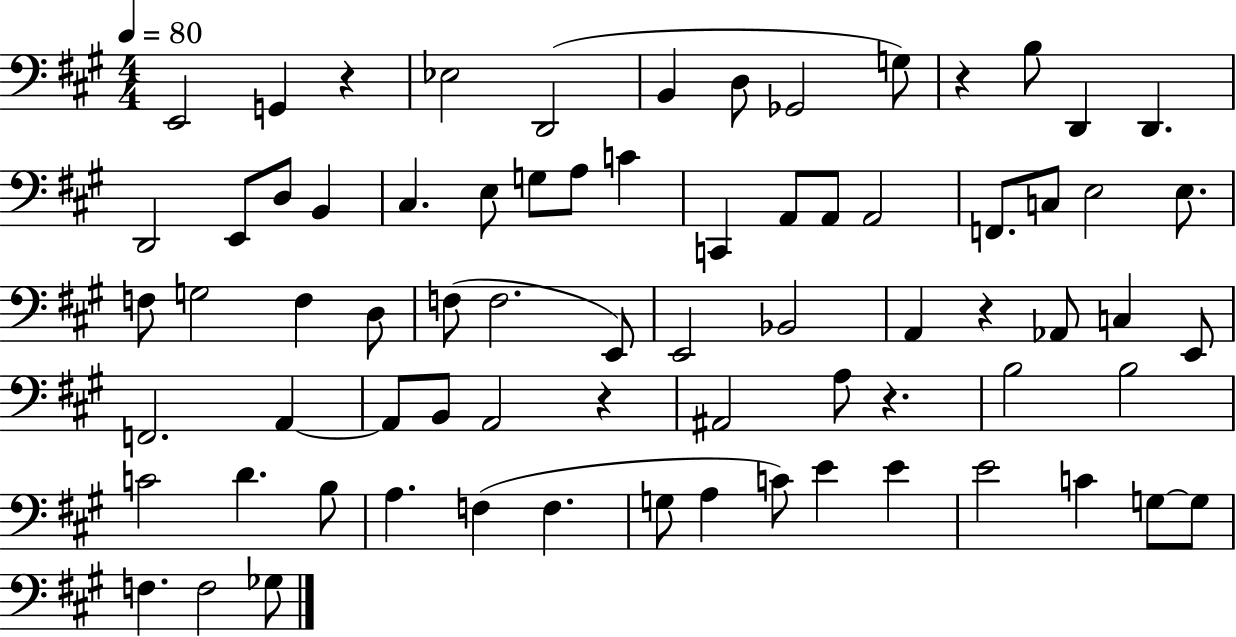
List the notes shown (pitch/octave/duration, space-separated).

E2/h G2/q R/q Eb3/h D2/h B2/q D3/e Gb2/h G3/e R/q B3/e D2/q D2/q. D2/h E2/e D3/e B2/q C#3/q. E3/e G3/e A3/e C4/q C2/q A2/e A2/e A2/h F2/e. C3/e E3/h E3/e. F3/e G3/h F3/q D3/e F3/e F3/h. E2/e E2/h Bb2/h A2/q R/q Ab2/e C3/q E2/e F2/h. A2/q A2/e B2/e A2/h R/q A#2/h A3/e R/q. B3/h B3/h C4/h D4/q. B3/e A3/q. F3/q F3/q. G3/e A3/q C4/e E4/q E4/q E4/h C4/q G3/e G3/e F3/q. F3/h Gb3/e